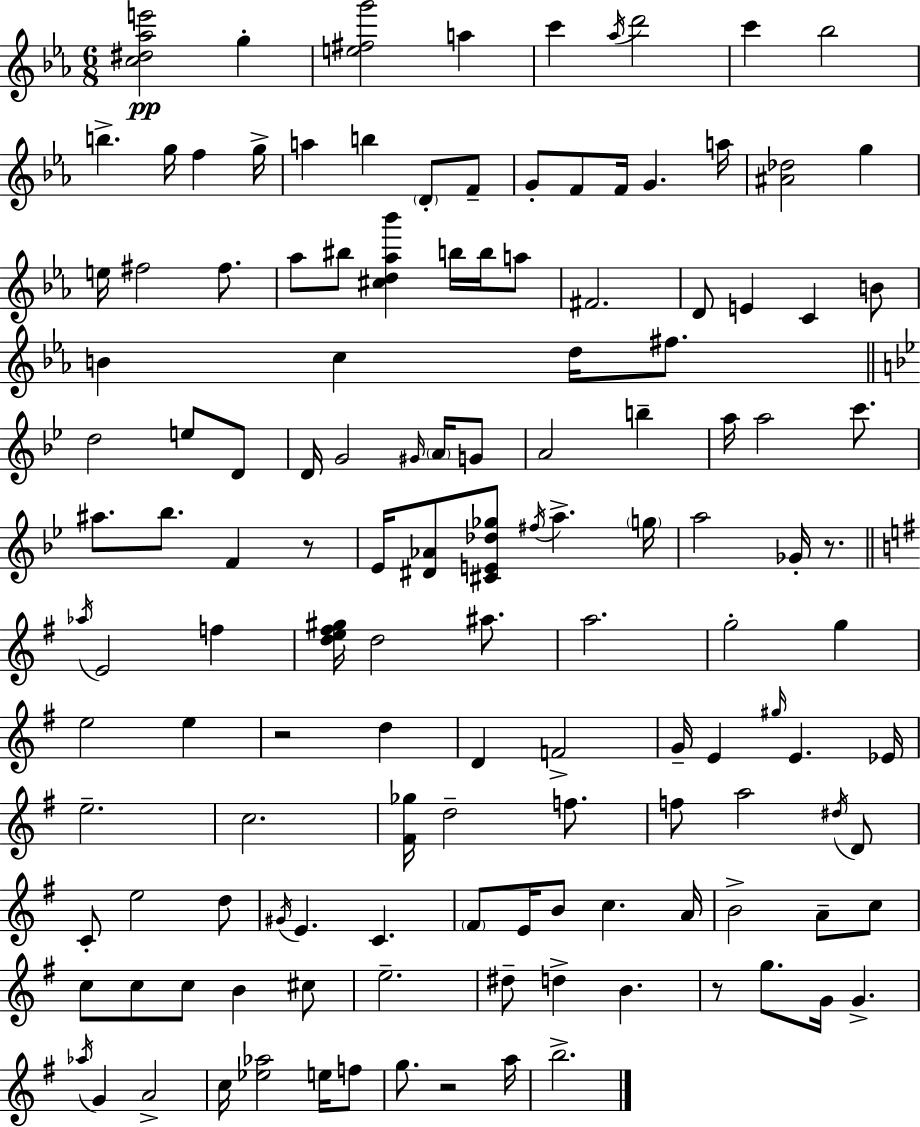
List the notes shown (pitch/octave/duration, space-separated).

[C5,D#5,Ab5,E6]/h G5/q [E5,F#5,G6]/h A5/q C6/q {Ab5/s} D6/h C6/q Bb5/h B5/q. G5/s F5/q G5/s A5/q B5/q D4/e F4/e G4/e F4/e F4/s G4/q. A5/s [A#4,Db5]/h G5/q E5/s F#5/h F#5/e. Ab5/e B#5/e [C#5,D5,Ab5,Bb6]/q B5/s B5/s A5/e F#4/h. D4/e E4/q C4/q B4/e B4/q C5/q D5/s F#5/e. D5/h E5/e D4/e D4/s G4/h {G#4/s} A4/s G4/e A4/h B5/q A5/s A5/h C6/e. A#5/e. Bb5/e. F4/q R/e Eb4/s [D#4,Ab4]/e [C#4,E4,Db5,Gb5]/e {F#5/s} A5/q. G5/s A5/h Gb4/s R/e. {Ab5/s} E4/h F5/q [D5,E5,F#5,G#5]/s D5/h A#5/e. A5/h. G5/h G5/q E5/h E5/q R/h D5/q D4/q F4/h G4/s E4/q {G#5/s} E4/q. Eb4/s E5/h. C5/h. [F#4,Gb5]/s D5/h F5/e. F5/e A5/h {D#5/s} D4/e C4/e E5/h D5/e {G#4/s} E4/q. C4/q. F#4/e E4/s B4/e C5/q. A4/s B4/h A4/e C5/e C5/e C5/e C5/e B4/q C#5/e E5/h. D#5/e D5/q B4/q. R/e G5/e. G4/s G4/q. {Ab5/s} G4/q A4/h C5/s [Eb5,Ab5]/h E5/s F5/e G5/e. R/h A5/s B5/h.